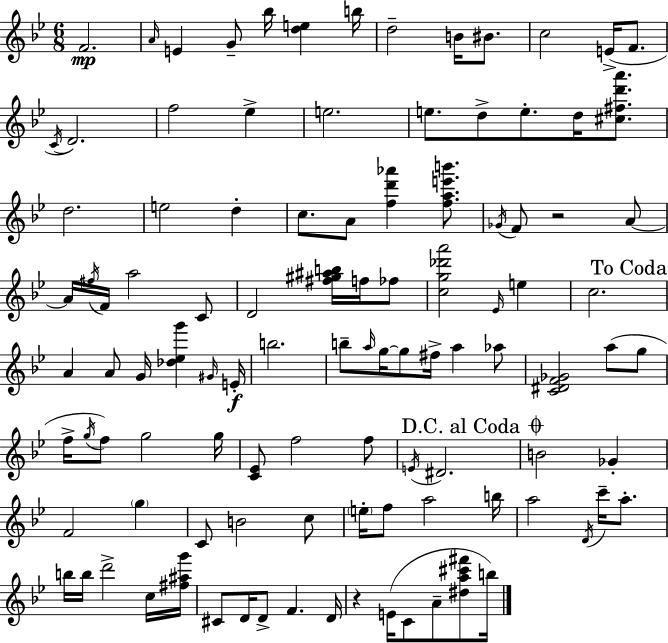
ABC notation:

X:1
T:
M:6/8
L:1/8
K:Gm
!mp!F6 | {A/2} =E2 !tenuto!G b/2 [d=e]2 =b/2 | !tenuto!d4 =B/2 ^B3/2 | c4 (!accent!=E/2 F3/2 |
{/C/2} D6) | f4 !accent!e2 | =e6 | =e3/2 !accent!d .=e3/2 d/2 [^c^fd'a']3/2 |
d6 | =e4 .d2 | c3/2 A [fd'_a']2 [f=a=e'=b']3/2 | {/_G/2} F z4 A- |
A/2 {/^f/2} =F/2 a4 C | D4 [^f^g^a=b]/2 =f/2 _f | [cg_d'a']4 {E/2} =e2 | c6 "^To Coda"|
A2 A G/2 [_deg']2 {^G/2} !f!.=E/2 | =b6 | !tenuto!=b {a/2} g/2- g !accent!^f/2 a2 _a | [C^DF_G]4 (a =g |
!accent!f/2 {/g/2} f) g4 g/2 | [CE] f4 f | {/=E/2} ^D6 "^D.C. al Coda"| !coda!=B4 ._G2 |
F4 g2 | C =B4 c | .=e/2 f a4 =b/2 | a4 {/D/2} !tenuto!c'/2 .a3/2 |
=b/2 =b/2 !accent!d'4 c/2 [^f^ag']/2 | ^C D/2 !accent!D F3 D/2 | z2 (=E/2 C !tenuto!A [^da^c'^f'] =b/2) |]